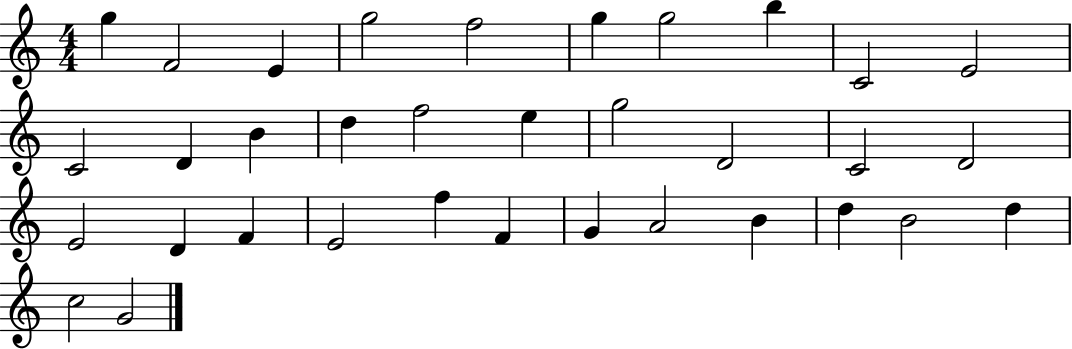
G5/q F4/h E4/q G5/h F5/h G5/q G5/h B5/q C4/h E4/h C4/h D4/q B4/q D5/q F5/h E5/q G5/h D4/h C4/h D4/h E4/h D4/q F4/q E4/h F5/q F4/q G4/q A4/h B4/q D5/q B4/h D5/q C5/h G4/h